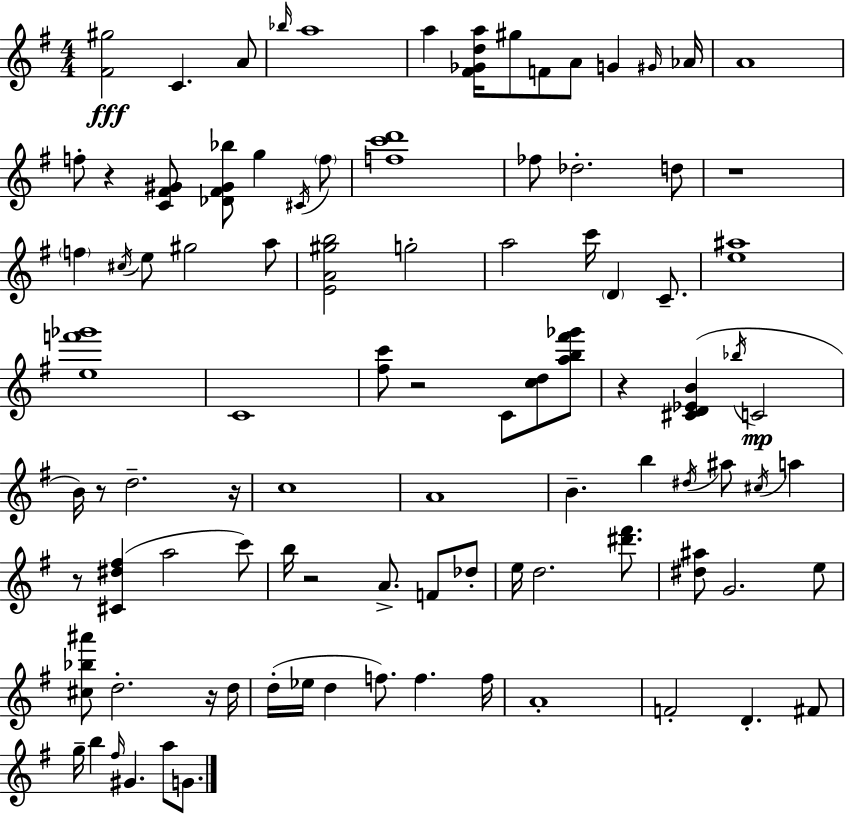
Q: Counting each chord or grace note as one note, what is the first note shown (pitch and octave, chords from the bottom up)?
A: [F#4,G#5]